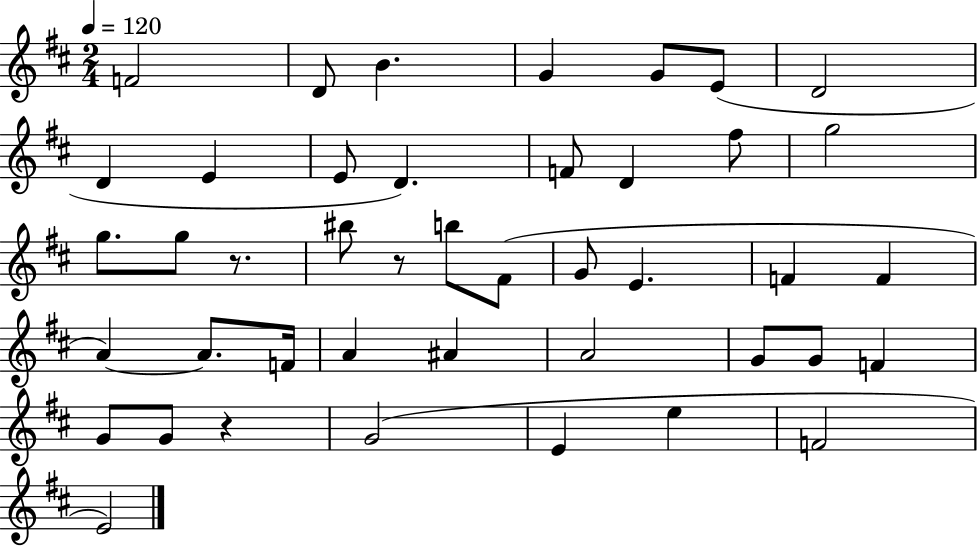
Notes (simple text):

F4/h D4/e B4/q. G4/q G4/e E4/e D4/h D4/q E4/q E4/e D4/q. F4/e D4/q F#5/e G5/h G5/e. G5/e R/e. B#5/e R/e B5/e F#4/e G4/e E4/q. F4/q F4/q A4/q A4/e. F4/s A4/q A#4/q A4/h G4/e G4/e F4/q G4/e G4/e R/q G4/h E4/q E5/q F4/h E4/h